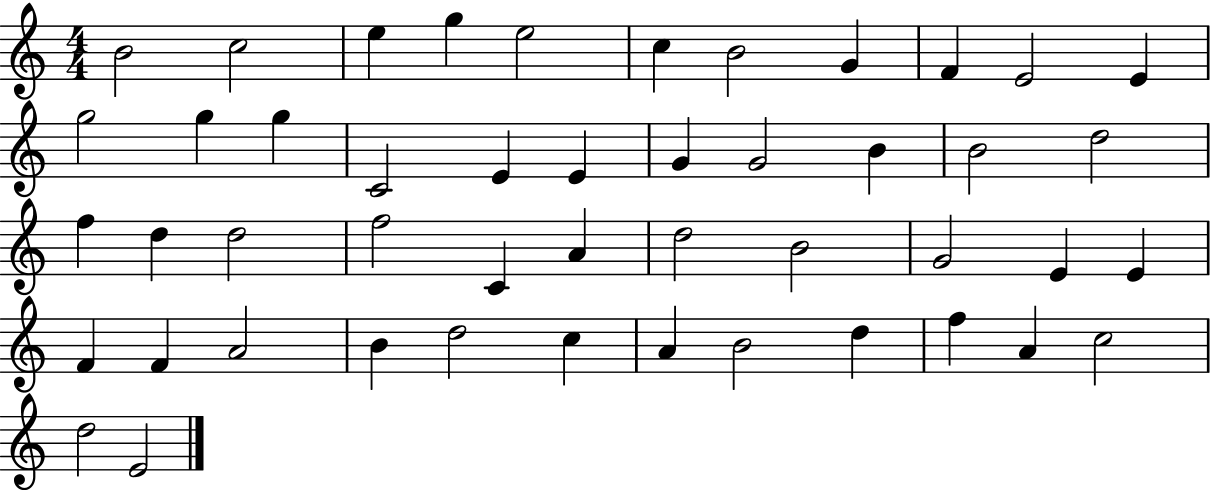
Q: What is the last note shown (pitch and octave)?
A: E4